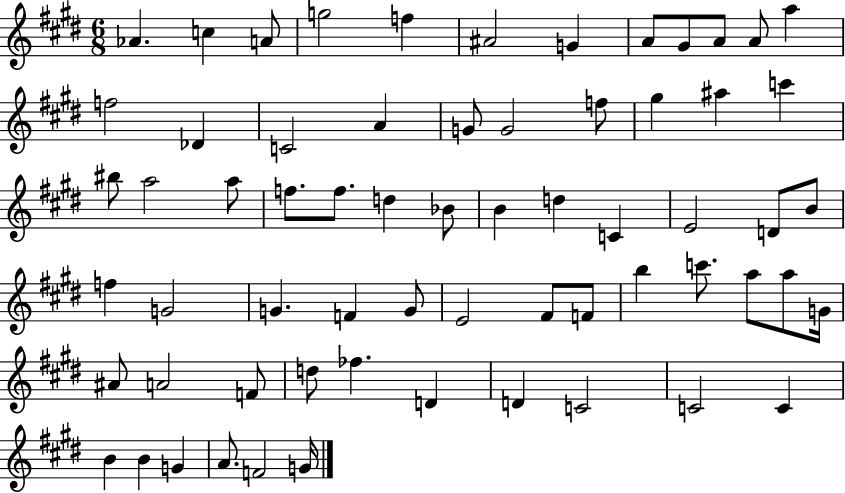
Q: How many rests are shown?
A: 0